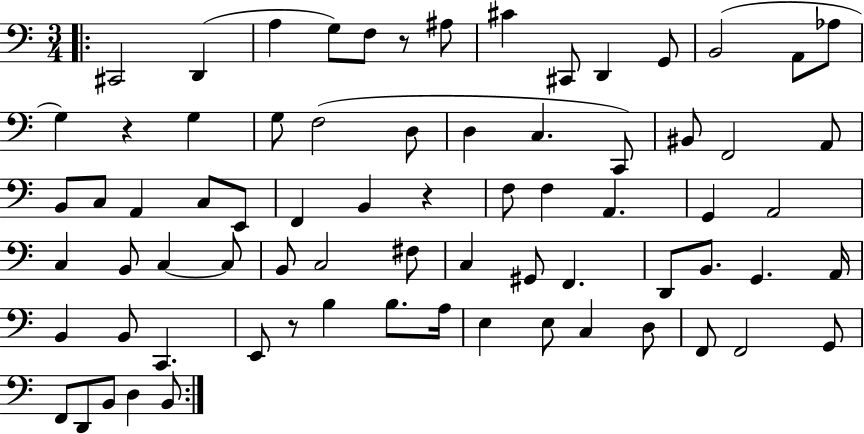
{
  \clef bass
  \numericTimeSignature
  \time 3/4
  \key c \major
  \repeat volta 2 { \bar ".|:" cis,2 d,4( | a4 g8) f8 r8 ais8 | cis'4 cis,8 d,4 g,8 | b,2( a,8 aes8 | \break g4) r4 g4 | g8 f2( d8 | d4 c4. c,8) | bis,8 f,2 a,8 | \break b,8 c8 a,4 c8 e,8 | f,4 b,4 r4 | f8 f4 a,4. | g,4 a,2 | \break c4 b,8 c4~ c8 | b,8 c2 fis8 | c4 gis,8 f,4. | d,8 b,8. g,4. a,16 | \break b,4 b,8 c,4. | e,8 r8 b4 b8. a16 | e4 e8 c4 d8 | f,8 f,2 g,8 | \break f,8 d,8 b,8 d4 b,8 | }
}